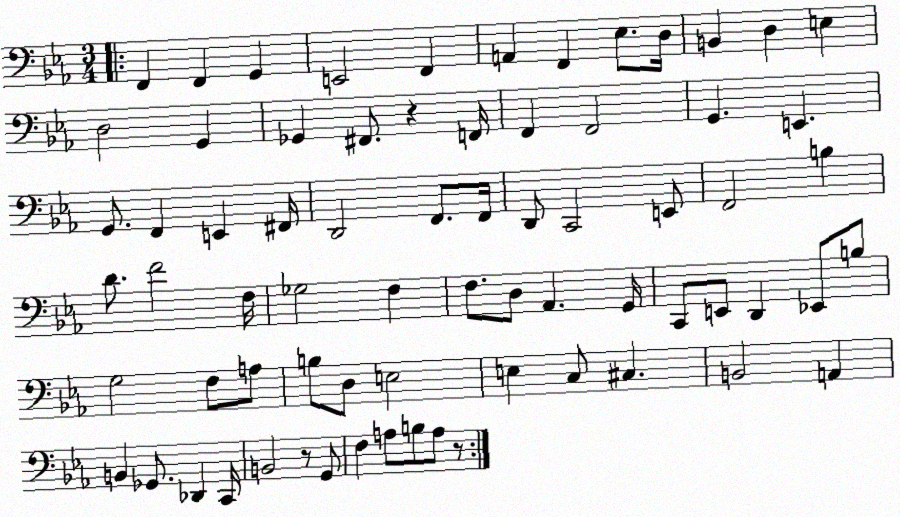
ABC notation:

X:1
T:
M:3/4
L:1/8
K:Eb clef=bass
|: F,,2 F,,2 G,,2 | =E,,4 F,,2 | =A,,2 F,,2 E,3/2 D,/2 | =B,,2 D,2 =E,2 |
D,4 G,,2 | _G,,2 ^F,,3/2 z2 =F,,/2 | F,,2 F,,4 | G,,3 =E,,3 |
G,,3/2 F,,2 =E,,2 ^F,,/2 | D,,4 F,,3/2 F,,/2 | D,, C,,4 =E,, | F,,4 =B,2 |
D3/2 F4 F,/2 | _G,4 F,2 | F,3/2 D, A,,3 G,,/2 | C,, =E,, D,,2 _E,, =B, |
G,4 F, =A, | =B, D, =E,4 | =E,2 C, ^C,3 | =B,,4 =A,,2 |
=B,,2 _G,,3/2 _D,,2 C,,/2 | =B,,4 z G,, | F,2 =A, =B, =A, z :|